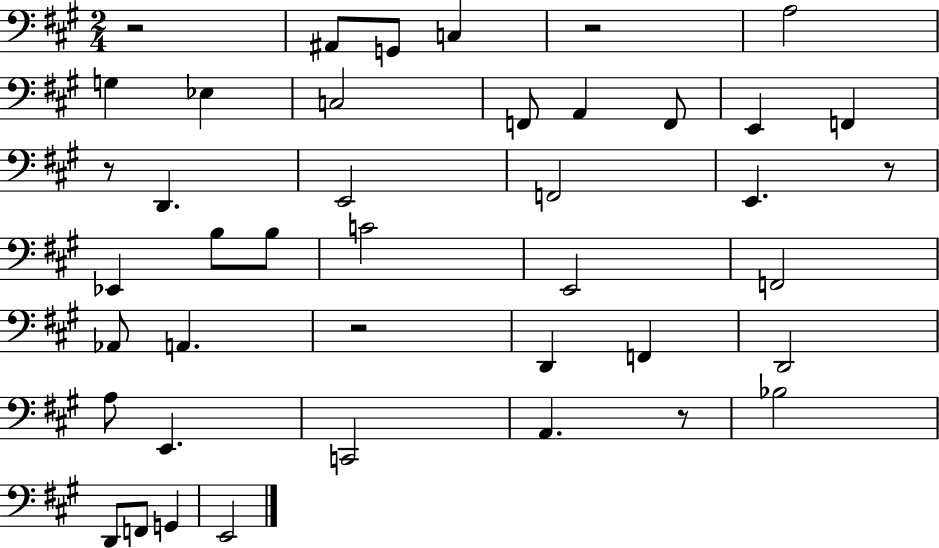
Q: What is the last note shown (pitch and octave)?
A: E2